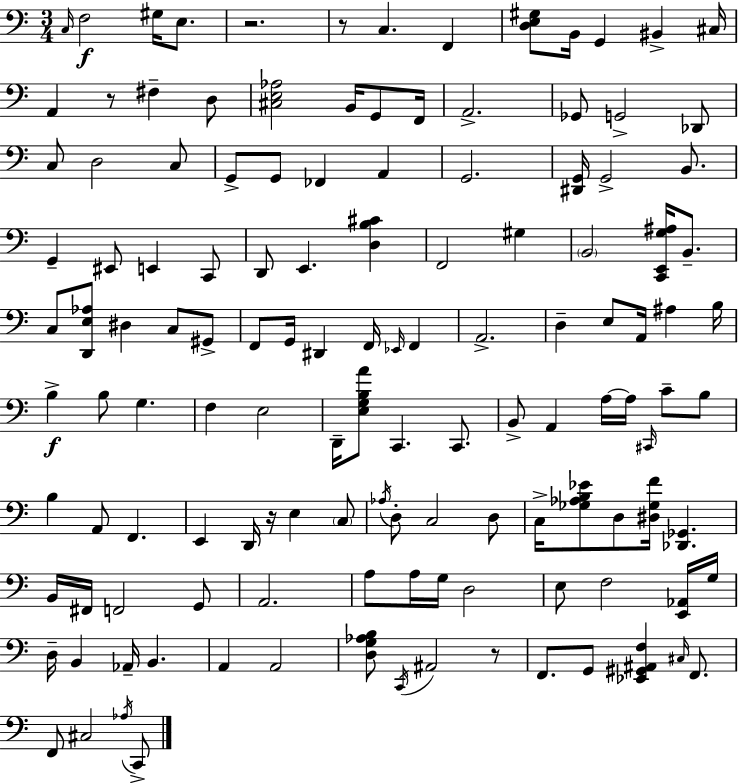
{
  \clef bass
  \numericTimeSignature
  \time 3/4
  \key c \major
  \grace { c16 }\f f2 gis16 e8. | r2. | r8 c4. f,4 | <d e gis>8 b,16 g,4 bis,4-> cis16 | \break a,4 r8 fis4-- d8 | <cis e aes>2 b,16 g,8 f,16 | a,2.-> | ges,8 g,2-> des,8 | \break c8 d2 c8 | g,8-> g,8 fes,4 a,4 | g,2. | <dis, g,>16 g,2-> b,8. | \break g,4-- eis,8 e,4 c,8 | d,8 e,4. <d b cis'>4 | f,2 gis4 | \parenthesize b,2 <c, e, g ais>16 b,8.-- | \break c8 <d, e aes>8 dis4 c8 gis,8-> | f,8 g,16 dis,4 f,16 \grace { ees,16 } f,4 | a,2.-> | d4-- e8 a,16 ais4 b16 | \break b4->\f b8 g4. | f4 e2 | d,16-- <e g b a'>8 c,4. c,8. | b,8-> a,4 a16~ a16 \grace { cis,16 } c'8-- b8 | \break b4 a,8 f,4. | e,4 d,16 r16 e4 \parenthesize c8 | \acciaccatura { aes16 } d8-. c2 d8 | c16-> <ges aes b ees'>8 d8 <dis ges f'>16 <des, ges,>4. | \break b,16 fis,16 f,2 g,8 | a,2. | a8 a16 g16 d2 | e8 f2 <e, aes,>16 g16 | \break d16-- b,4 aes,16-- b,4. | a,4 a,2 | <d g aes b>8 \acciaccatura { c,16 } ais,2 r8 | f,8. g,8 <ees, gis, ais, f>4 \grace { cis16 } f,8. | \break f,8 cis2 \acciaccatura { aes16 } c,8-> | \bar "|."
}